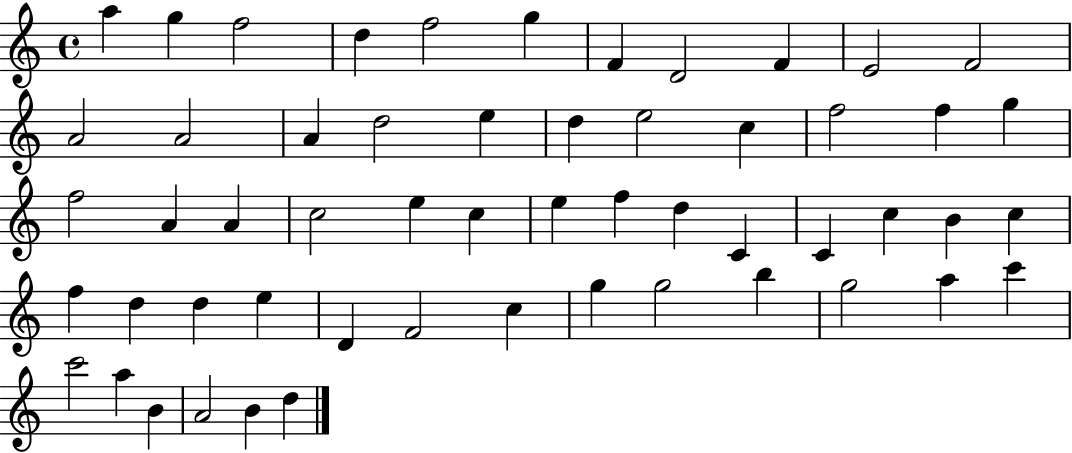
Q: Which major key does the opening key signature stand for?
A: C major